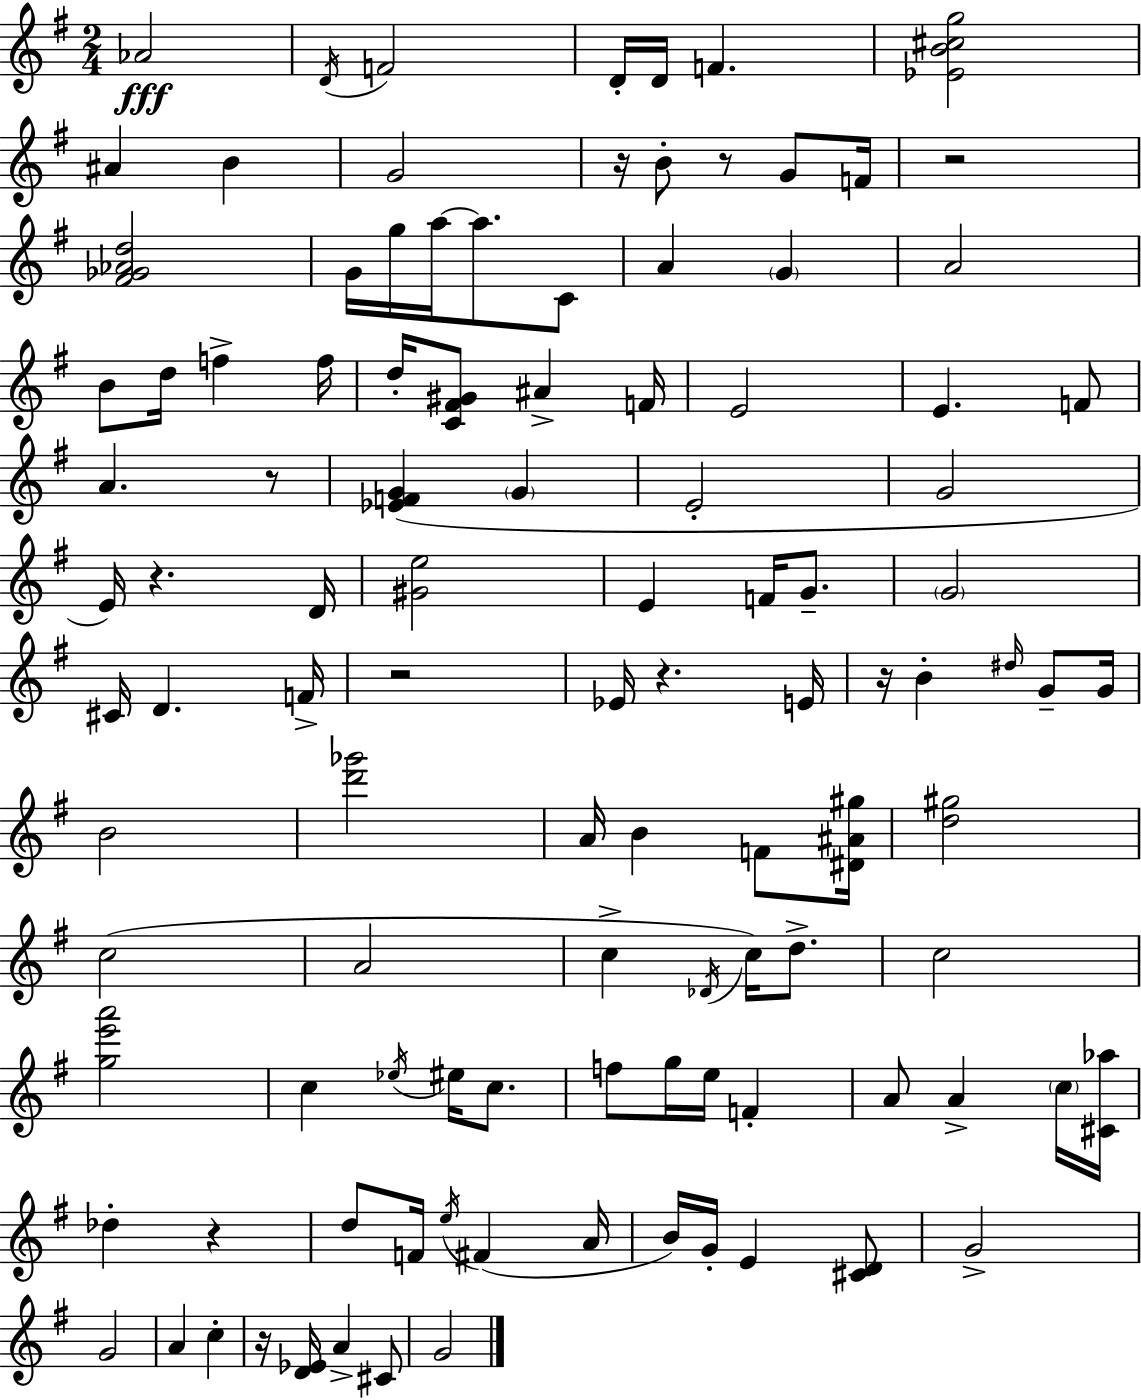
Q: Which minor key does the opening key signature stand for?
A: E minor